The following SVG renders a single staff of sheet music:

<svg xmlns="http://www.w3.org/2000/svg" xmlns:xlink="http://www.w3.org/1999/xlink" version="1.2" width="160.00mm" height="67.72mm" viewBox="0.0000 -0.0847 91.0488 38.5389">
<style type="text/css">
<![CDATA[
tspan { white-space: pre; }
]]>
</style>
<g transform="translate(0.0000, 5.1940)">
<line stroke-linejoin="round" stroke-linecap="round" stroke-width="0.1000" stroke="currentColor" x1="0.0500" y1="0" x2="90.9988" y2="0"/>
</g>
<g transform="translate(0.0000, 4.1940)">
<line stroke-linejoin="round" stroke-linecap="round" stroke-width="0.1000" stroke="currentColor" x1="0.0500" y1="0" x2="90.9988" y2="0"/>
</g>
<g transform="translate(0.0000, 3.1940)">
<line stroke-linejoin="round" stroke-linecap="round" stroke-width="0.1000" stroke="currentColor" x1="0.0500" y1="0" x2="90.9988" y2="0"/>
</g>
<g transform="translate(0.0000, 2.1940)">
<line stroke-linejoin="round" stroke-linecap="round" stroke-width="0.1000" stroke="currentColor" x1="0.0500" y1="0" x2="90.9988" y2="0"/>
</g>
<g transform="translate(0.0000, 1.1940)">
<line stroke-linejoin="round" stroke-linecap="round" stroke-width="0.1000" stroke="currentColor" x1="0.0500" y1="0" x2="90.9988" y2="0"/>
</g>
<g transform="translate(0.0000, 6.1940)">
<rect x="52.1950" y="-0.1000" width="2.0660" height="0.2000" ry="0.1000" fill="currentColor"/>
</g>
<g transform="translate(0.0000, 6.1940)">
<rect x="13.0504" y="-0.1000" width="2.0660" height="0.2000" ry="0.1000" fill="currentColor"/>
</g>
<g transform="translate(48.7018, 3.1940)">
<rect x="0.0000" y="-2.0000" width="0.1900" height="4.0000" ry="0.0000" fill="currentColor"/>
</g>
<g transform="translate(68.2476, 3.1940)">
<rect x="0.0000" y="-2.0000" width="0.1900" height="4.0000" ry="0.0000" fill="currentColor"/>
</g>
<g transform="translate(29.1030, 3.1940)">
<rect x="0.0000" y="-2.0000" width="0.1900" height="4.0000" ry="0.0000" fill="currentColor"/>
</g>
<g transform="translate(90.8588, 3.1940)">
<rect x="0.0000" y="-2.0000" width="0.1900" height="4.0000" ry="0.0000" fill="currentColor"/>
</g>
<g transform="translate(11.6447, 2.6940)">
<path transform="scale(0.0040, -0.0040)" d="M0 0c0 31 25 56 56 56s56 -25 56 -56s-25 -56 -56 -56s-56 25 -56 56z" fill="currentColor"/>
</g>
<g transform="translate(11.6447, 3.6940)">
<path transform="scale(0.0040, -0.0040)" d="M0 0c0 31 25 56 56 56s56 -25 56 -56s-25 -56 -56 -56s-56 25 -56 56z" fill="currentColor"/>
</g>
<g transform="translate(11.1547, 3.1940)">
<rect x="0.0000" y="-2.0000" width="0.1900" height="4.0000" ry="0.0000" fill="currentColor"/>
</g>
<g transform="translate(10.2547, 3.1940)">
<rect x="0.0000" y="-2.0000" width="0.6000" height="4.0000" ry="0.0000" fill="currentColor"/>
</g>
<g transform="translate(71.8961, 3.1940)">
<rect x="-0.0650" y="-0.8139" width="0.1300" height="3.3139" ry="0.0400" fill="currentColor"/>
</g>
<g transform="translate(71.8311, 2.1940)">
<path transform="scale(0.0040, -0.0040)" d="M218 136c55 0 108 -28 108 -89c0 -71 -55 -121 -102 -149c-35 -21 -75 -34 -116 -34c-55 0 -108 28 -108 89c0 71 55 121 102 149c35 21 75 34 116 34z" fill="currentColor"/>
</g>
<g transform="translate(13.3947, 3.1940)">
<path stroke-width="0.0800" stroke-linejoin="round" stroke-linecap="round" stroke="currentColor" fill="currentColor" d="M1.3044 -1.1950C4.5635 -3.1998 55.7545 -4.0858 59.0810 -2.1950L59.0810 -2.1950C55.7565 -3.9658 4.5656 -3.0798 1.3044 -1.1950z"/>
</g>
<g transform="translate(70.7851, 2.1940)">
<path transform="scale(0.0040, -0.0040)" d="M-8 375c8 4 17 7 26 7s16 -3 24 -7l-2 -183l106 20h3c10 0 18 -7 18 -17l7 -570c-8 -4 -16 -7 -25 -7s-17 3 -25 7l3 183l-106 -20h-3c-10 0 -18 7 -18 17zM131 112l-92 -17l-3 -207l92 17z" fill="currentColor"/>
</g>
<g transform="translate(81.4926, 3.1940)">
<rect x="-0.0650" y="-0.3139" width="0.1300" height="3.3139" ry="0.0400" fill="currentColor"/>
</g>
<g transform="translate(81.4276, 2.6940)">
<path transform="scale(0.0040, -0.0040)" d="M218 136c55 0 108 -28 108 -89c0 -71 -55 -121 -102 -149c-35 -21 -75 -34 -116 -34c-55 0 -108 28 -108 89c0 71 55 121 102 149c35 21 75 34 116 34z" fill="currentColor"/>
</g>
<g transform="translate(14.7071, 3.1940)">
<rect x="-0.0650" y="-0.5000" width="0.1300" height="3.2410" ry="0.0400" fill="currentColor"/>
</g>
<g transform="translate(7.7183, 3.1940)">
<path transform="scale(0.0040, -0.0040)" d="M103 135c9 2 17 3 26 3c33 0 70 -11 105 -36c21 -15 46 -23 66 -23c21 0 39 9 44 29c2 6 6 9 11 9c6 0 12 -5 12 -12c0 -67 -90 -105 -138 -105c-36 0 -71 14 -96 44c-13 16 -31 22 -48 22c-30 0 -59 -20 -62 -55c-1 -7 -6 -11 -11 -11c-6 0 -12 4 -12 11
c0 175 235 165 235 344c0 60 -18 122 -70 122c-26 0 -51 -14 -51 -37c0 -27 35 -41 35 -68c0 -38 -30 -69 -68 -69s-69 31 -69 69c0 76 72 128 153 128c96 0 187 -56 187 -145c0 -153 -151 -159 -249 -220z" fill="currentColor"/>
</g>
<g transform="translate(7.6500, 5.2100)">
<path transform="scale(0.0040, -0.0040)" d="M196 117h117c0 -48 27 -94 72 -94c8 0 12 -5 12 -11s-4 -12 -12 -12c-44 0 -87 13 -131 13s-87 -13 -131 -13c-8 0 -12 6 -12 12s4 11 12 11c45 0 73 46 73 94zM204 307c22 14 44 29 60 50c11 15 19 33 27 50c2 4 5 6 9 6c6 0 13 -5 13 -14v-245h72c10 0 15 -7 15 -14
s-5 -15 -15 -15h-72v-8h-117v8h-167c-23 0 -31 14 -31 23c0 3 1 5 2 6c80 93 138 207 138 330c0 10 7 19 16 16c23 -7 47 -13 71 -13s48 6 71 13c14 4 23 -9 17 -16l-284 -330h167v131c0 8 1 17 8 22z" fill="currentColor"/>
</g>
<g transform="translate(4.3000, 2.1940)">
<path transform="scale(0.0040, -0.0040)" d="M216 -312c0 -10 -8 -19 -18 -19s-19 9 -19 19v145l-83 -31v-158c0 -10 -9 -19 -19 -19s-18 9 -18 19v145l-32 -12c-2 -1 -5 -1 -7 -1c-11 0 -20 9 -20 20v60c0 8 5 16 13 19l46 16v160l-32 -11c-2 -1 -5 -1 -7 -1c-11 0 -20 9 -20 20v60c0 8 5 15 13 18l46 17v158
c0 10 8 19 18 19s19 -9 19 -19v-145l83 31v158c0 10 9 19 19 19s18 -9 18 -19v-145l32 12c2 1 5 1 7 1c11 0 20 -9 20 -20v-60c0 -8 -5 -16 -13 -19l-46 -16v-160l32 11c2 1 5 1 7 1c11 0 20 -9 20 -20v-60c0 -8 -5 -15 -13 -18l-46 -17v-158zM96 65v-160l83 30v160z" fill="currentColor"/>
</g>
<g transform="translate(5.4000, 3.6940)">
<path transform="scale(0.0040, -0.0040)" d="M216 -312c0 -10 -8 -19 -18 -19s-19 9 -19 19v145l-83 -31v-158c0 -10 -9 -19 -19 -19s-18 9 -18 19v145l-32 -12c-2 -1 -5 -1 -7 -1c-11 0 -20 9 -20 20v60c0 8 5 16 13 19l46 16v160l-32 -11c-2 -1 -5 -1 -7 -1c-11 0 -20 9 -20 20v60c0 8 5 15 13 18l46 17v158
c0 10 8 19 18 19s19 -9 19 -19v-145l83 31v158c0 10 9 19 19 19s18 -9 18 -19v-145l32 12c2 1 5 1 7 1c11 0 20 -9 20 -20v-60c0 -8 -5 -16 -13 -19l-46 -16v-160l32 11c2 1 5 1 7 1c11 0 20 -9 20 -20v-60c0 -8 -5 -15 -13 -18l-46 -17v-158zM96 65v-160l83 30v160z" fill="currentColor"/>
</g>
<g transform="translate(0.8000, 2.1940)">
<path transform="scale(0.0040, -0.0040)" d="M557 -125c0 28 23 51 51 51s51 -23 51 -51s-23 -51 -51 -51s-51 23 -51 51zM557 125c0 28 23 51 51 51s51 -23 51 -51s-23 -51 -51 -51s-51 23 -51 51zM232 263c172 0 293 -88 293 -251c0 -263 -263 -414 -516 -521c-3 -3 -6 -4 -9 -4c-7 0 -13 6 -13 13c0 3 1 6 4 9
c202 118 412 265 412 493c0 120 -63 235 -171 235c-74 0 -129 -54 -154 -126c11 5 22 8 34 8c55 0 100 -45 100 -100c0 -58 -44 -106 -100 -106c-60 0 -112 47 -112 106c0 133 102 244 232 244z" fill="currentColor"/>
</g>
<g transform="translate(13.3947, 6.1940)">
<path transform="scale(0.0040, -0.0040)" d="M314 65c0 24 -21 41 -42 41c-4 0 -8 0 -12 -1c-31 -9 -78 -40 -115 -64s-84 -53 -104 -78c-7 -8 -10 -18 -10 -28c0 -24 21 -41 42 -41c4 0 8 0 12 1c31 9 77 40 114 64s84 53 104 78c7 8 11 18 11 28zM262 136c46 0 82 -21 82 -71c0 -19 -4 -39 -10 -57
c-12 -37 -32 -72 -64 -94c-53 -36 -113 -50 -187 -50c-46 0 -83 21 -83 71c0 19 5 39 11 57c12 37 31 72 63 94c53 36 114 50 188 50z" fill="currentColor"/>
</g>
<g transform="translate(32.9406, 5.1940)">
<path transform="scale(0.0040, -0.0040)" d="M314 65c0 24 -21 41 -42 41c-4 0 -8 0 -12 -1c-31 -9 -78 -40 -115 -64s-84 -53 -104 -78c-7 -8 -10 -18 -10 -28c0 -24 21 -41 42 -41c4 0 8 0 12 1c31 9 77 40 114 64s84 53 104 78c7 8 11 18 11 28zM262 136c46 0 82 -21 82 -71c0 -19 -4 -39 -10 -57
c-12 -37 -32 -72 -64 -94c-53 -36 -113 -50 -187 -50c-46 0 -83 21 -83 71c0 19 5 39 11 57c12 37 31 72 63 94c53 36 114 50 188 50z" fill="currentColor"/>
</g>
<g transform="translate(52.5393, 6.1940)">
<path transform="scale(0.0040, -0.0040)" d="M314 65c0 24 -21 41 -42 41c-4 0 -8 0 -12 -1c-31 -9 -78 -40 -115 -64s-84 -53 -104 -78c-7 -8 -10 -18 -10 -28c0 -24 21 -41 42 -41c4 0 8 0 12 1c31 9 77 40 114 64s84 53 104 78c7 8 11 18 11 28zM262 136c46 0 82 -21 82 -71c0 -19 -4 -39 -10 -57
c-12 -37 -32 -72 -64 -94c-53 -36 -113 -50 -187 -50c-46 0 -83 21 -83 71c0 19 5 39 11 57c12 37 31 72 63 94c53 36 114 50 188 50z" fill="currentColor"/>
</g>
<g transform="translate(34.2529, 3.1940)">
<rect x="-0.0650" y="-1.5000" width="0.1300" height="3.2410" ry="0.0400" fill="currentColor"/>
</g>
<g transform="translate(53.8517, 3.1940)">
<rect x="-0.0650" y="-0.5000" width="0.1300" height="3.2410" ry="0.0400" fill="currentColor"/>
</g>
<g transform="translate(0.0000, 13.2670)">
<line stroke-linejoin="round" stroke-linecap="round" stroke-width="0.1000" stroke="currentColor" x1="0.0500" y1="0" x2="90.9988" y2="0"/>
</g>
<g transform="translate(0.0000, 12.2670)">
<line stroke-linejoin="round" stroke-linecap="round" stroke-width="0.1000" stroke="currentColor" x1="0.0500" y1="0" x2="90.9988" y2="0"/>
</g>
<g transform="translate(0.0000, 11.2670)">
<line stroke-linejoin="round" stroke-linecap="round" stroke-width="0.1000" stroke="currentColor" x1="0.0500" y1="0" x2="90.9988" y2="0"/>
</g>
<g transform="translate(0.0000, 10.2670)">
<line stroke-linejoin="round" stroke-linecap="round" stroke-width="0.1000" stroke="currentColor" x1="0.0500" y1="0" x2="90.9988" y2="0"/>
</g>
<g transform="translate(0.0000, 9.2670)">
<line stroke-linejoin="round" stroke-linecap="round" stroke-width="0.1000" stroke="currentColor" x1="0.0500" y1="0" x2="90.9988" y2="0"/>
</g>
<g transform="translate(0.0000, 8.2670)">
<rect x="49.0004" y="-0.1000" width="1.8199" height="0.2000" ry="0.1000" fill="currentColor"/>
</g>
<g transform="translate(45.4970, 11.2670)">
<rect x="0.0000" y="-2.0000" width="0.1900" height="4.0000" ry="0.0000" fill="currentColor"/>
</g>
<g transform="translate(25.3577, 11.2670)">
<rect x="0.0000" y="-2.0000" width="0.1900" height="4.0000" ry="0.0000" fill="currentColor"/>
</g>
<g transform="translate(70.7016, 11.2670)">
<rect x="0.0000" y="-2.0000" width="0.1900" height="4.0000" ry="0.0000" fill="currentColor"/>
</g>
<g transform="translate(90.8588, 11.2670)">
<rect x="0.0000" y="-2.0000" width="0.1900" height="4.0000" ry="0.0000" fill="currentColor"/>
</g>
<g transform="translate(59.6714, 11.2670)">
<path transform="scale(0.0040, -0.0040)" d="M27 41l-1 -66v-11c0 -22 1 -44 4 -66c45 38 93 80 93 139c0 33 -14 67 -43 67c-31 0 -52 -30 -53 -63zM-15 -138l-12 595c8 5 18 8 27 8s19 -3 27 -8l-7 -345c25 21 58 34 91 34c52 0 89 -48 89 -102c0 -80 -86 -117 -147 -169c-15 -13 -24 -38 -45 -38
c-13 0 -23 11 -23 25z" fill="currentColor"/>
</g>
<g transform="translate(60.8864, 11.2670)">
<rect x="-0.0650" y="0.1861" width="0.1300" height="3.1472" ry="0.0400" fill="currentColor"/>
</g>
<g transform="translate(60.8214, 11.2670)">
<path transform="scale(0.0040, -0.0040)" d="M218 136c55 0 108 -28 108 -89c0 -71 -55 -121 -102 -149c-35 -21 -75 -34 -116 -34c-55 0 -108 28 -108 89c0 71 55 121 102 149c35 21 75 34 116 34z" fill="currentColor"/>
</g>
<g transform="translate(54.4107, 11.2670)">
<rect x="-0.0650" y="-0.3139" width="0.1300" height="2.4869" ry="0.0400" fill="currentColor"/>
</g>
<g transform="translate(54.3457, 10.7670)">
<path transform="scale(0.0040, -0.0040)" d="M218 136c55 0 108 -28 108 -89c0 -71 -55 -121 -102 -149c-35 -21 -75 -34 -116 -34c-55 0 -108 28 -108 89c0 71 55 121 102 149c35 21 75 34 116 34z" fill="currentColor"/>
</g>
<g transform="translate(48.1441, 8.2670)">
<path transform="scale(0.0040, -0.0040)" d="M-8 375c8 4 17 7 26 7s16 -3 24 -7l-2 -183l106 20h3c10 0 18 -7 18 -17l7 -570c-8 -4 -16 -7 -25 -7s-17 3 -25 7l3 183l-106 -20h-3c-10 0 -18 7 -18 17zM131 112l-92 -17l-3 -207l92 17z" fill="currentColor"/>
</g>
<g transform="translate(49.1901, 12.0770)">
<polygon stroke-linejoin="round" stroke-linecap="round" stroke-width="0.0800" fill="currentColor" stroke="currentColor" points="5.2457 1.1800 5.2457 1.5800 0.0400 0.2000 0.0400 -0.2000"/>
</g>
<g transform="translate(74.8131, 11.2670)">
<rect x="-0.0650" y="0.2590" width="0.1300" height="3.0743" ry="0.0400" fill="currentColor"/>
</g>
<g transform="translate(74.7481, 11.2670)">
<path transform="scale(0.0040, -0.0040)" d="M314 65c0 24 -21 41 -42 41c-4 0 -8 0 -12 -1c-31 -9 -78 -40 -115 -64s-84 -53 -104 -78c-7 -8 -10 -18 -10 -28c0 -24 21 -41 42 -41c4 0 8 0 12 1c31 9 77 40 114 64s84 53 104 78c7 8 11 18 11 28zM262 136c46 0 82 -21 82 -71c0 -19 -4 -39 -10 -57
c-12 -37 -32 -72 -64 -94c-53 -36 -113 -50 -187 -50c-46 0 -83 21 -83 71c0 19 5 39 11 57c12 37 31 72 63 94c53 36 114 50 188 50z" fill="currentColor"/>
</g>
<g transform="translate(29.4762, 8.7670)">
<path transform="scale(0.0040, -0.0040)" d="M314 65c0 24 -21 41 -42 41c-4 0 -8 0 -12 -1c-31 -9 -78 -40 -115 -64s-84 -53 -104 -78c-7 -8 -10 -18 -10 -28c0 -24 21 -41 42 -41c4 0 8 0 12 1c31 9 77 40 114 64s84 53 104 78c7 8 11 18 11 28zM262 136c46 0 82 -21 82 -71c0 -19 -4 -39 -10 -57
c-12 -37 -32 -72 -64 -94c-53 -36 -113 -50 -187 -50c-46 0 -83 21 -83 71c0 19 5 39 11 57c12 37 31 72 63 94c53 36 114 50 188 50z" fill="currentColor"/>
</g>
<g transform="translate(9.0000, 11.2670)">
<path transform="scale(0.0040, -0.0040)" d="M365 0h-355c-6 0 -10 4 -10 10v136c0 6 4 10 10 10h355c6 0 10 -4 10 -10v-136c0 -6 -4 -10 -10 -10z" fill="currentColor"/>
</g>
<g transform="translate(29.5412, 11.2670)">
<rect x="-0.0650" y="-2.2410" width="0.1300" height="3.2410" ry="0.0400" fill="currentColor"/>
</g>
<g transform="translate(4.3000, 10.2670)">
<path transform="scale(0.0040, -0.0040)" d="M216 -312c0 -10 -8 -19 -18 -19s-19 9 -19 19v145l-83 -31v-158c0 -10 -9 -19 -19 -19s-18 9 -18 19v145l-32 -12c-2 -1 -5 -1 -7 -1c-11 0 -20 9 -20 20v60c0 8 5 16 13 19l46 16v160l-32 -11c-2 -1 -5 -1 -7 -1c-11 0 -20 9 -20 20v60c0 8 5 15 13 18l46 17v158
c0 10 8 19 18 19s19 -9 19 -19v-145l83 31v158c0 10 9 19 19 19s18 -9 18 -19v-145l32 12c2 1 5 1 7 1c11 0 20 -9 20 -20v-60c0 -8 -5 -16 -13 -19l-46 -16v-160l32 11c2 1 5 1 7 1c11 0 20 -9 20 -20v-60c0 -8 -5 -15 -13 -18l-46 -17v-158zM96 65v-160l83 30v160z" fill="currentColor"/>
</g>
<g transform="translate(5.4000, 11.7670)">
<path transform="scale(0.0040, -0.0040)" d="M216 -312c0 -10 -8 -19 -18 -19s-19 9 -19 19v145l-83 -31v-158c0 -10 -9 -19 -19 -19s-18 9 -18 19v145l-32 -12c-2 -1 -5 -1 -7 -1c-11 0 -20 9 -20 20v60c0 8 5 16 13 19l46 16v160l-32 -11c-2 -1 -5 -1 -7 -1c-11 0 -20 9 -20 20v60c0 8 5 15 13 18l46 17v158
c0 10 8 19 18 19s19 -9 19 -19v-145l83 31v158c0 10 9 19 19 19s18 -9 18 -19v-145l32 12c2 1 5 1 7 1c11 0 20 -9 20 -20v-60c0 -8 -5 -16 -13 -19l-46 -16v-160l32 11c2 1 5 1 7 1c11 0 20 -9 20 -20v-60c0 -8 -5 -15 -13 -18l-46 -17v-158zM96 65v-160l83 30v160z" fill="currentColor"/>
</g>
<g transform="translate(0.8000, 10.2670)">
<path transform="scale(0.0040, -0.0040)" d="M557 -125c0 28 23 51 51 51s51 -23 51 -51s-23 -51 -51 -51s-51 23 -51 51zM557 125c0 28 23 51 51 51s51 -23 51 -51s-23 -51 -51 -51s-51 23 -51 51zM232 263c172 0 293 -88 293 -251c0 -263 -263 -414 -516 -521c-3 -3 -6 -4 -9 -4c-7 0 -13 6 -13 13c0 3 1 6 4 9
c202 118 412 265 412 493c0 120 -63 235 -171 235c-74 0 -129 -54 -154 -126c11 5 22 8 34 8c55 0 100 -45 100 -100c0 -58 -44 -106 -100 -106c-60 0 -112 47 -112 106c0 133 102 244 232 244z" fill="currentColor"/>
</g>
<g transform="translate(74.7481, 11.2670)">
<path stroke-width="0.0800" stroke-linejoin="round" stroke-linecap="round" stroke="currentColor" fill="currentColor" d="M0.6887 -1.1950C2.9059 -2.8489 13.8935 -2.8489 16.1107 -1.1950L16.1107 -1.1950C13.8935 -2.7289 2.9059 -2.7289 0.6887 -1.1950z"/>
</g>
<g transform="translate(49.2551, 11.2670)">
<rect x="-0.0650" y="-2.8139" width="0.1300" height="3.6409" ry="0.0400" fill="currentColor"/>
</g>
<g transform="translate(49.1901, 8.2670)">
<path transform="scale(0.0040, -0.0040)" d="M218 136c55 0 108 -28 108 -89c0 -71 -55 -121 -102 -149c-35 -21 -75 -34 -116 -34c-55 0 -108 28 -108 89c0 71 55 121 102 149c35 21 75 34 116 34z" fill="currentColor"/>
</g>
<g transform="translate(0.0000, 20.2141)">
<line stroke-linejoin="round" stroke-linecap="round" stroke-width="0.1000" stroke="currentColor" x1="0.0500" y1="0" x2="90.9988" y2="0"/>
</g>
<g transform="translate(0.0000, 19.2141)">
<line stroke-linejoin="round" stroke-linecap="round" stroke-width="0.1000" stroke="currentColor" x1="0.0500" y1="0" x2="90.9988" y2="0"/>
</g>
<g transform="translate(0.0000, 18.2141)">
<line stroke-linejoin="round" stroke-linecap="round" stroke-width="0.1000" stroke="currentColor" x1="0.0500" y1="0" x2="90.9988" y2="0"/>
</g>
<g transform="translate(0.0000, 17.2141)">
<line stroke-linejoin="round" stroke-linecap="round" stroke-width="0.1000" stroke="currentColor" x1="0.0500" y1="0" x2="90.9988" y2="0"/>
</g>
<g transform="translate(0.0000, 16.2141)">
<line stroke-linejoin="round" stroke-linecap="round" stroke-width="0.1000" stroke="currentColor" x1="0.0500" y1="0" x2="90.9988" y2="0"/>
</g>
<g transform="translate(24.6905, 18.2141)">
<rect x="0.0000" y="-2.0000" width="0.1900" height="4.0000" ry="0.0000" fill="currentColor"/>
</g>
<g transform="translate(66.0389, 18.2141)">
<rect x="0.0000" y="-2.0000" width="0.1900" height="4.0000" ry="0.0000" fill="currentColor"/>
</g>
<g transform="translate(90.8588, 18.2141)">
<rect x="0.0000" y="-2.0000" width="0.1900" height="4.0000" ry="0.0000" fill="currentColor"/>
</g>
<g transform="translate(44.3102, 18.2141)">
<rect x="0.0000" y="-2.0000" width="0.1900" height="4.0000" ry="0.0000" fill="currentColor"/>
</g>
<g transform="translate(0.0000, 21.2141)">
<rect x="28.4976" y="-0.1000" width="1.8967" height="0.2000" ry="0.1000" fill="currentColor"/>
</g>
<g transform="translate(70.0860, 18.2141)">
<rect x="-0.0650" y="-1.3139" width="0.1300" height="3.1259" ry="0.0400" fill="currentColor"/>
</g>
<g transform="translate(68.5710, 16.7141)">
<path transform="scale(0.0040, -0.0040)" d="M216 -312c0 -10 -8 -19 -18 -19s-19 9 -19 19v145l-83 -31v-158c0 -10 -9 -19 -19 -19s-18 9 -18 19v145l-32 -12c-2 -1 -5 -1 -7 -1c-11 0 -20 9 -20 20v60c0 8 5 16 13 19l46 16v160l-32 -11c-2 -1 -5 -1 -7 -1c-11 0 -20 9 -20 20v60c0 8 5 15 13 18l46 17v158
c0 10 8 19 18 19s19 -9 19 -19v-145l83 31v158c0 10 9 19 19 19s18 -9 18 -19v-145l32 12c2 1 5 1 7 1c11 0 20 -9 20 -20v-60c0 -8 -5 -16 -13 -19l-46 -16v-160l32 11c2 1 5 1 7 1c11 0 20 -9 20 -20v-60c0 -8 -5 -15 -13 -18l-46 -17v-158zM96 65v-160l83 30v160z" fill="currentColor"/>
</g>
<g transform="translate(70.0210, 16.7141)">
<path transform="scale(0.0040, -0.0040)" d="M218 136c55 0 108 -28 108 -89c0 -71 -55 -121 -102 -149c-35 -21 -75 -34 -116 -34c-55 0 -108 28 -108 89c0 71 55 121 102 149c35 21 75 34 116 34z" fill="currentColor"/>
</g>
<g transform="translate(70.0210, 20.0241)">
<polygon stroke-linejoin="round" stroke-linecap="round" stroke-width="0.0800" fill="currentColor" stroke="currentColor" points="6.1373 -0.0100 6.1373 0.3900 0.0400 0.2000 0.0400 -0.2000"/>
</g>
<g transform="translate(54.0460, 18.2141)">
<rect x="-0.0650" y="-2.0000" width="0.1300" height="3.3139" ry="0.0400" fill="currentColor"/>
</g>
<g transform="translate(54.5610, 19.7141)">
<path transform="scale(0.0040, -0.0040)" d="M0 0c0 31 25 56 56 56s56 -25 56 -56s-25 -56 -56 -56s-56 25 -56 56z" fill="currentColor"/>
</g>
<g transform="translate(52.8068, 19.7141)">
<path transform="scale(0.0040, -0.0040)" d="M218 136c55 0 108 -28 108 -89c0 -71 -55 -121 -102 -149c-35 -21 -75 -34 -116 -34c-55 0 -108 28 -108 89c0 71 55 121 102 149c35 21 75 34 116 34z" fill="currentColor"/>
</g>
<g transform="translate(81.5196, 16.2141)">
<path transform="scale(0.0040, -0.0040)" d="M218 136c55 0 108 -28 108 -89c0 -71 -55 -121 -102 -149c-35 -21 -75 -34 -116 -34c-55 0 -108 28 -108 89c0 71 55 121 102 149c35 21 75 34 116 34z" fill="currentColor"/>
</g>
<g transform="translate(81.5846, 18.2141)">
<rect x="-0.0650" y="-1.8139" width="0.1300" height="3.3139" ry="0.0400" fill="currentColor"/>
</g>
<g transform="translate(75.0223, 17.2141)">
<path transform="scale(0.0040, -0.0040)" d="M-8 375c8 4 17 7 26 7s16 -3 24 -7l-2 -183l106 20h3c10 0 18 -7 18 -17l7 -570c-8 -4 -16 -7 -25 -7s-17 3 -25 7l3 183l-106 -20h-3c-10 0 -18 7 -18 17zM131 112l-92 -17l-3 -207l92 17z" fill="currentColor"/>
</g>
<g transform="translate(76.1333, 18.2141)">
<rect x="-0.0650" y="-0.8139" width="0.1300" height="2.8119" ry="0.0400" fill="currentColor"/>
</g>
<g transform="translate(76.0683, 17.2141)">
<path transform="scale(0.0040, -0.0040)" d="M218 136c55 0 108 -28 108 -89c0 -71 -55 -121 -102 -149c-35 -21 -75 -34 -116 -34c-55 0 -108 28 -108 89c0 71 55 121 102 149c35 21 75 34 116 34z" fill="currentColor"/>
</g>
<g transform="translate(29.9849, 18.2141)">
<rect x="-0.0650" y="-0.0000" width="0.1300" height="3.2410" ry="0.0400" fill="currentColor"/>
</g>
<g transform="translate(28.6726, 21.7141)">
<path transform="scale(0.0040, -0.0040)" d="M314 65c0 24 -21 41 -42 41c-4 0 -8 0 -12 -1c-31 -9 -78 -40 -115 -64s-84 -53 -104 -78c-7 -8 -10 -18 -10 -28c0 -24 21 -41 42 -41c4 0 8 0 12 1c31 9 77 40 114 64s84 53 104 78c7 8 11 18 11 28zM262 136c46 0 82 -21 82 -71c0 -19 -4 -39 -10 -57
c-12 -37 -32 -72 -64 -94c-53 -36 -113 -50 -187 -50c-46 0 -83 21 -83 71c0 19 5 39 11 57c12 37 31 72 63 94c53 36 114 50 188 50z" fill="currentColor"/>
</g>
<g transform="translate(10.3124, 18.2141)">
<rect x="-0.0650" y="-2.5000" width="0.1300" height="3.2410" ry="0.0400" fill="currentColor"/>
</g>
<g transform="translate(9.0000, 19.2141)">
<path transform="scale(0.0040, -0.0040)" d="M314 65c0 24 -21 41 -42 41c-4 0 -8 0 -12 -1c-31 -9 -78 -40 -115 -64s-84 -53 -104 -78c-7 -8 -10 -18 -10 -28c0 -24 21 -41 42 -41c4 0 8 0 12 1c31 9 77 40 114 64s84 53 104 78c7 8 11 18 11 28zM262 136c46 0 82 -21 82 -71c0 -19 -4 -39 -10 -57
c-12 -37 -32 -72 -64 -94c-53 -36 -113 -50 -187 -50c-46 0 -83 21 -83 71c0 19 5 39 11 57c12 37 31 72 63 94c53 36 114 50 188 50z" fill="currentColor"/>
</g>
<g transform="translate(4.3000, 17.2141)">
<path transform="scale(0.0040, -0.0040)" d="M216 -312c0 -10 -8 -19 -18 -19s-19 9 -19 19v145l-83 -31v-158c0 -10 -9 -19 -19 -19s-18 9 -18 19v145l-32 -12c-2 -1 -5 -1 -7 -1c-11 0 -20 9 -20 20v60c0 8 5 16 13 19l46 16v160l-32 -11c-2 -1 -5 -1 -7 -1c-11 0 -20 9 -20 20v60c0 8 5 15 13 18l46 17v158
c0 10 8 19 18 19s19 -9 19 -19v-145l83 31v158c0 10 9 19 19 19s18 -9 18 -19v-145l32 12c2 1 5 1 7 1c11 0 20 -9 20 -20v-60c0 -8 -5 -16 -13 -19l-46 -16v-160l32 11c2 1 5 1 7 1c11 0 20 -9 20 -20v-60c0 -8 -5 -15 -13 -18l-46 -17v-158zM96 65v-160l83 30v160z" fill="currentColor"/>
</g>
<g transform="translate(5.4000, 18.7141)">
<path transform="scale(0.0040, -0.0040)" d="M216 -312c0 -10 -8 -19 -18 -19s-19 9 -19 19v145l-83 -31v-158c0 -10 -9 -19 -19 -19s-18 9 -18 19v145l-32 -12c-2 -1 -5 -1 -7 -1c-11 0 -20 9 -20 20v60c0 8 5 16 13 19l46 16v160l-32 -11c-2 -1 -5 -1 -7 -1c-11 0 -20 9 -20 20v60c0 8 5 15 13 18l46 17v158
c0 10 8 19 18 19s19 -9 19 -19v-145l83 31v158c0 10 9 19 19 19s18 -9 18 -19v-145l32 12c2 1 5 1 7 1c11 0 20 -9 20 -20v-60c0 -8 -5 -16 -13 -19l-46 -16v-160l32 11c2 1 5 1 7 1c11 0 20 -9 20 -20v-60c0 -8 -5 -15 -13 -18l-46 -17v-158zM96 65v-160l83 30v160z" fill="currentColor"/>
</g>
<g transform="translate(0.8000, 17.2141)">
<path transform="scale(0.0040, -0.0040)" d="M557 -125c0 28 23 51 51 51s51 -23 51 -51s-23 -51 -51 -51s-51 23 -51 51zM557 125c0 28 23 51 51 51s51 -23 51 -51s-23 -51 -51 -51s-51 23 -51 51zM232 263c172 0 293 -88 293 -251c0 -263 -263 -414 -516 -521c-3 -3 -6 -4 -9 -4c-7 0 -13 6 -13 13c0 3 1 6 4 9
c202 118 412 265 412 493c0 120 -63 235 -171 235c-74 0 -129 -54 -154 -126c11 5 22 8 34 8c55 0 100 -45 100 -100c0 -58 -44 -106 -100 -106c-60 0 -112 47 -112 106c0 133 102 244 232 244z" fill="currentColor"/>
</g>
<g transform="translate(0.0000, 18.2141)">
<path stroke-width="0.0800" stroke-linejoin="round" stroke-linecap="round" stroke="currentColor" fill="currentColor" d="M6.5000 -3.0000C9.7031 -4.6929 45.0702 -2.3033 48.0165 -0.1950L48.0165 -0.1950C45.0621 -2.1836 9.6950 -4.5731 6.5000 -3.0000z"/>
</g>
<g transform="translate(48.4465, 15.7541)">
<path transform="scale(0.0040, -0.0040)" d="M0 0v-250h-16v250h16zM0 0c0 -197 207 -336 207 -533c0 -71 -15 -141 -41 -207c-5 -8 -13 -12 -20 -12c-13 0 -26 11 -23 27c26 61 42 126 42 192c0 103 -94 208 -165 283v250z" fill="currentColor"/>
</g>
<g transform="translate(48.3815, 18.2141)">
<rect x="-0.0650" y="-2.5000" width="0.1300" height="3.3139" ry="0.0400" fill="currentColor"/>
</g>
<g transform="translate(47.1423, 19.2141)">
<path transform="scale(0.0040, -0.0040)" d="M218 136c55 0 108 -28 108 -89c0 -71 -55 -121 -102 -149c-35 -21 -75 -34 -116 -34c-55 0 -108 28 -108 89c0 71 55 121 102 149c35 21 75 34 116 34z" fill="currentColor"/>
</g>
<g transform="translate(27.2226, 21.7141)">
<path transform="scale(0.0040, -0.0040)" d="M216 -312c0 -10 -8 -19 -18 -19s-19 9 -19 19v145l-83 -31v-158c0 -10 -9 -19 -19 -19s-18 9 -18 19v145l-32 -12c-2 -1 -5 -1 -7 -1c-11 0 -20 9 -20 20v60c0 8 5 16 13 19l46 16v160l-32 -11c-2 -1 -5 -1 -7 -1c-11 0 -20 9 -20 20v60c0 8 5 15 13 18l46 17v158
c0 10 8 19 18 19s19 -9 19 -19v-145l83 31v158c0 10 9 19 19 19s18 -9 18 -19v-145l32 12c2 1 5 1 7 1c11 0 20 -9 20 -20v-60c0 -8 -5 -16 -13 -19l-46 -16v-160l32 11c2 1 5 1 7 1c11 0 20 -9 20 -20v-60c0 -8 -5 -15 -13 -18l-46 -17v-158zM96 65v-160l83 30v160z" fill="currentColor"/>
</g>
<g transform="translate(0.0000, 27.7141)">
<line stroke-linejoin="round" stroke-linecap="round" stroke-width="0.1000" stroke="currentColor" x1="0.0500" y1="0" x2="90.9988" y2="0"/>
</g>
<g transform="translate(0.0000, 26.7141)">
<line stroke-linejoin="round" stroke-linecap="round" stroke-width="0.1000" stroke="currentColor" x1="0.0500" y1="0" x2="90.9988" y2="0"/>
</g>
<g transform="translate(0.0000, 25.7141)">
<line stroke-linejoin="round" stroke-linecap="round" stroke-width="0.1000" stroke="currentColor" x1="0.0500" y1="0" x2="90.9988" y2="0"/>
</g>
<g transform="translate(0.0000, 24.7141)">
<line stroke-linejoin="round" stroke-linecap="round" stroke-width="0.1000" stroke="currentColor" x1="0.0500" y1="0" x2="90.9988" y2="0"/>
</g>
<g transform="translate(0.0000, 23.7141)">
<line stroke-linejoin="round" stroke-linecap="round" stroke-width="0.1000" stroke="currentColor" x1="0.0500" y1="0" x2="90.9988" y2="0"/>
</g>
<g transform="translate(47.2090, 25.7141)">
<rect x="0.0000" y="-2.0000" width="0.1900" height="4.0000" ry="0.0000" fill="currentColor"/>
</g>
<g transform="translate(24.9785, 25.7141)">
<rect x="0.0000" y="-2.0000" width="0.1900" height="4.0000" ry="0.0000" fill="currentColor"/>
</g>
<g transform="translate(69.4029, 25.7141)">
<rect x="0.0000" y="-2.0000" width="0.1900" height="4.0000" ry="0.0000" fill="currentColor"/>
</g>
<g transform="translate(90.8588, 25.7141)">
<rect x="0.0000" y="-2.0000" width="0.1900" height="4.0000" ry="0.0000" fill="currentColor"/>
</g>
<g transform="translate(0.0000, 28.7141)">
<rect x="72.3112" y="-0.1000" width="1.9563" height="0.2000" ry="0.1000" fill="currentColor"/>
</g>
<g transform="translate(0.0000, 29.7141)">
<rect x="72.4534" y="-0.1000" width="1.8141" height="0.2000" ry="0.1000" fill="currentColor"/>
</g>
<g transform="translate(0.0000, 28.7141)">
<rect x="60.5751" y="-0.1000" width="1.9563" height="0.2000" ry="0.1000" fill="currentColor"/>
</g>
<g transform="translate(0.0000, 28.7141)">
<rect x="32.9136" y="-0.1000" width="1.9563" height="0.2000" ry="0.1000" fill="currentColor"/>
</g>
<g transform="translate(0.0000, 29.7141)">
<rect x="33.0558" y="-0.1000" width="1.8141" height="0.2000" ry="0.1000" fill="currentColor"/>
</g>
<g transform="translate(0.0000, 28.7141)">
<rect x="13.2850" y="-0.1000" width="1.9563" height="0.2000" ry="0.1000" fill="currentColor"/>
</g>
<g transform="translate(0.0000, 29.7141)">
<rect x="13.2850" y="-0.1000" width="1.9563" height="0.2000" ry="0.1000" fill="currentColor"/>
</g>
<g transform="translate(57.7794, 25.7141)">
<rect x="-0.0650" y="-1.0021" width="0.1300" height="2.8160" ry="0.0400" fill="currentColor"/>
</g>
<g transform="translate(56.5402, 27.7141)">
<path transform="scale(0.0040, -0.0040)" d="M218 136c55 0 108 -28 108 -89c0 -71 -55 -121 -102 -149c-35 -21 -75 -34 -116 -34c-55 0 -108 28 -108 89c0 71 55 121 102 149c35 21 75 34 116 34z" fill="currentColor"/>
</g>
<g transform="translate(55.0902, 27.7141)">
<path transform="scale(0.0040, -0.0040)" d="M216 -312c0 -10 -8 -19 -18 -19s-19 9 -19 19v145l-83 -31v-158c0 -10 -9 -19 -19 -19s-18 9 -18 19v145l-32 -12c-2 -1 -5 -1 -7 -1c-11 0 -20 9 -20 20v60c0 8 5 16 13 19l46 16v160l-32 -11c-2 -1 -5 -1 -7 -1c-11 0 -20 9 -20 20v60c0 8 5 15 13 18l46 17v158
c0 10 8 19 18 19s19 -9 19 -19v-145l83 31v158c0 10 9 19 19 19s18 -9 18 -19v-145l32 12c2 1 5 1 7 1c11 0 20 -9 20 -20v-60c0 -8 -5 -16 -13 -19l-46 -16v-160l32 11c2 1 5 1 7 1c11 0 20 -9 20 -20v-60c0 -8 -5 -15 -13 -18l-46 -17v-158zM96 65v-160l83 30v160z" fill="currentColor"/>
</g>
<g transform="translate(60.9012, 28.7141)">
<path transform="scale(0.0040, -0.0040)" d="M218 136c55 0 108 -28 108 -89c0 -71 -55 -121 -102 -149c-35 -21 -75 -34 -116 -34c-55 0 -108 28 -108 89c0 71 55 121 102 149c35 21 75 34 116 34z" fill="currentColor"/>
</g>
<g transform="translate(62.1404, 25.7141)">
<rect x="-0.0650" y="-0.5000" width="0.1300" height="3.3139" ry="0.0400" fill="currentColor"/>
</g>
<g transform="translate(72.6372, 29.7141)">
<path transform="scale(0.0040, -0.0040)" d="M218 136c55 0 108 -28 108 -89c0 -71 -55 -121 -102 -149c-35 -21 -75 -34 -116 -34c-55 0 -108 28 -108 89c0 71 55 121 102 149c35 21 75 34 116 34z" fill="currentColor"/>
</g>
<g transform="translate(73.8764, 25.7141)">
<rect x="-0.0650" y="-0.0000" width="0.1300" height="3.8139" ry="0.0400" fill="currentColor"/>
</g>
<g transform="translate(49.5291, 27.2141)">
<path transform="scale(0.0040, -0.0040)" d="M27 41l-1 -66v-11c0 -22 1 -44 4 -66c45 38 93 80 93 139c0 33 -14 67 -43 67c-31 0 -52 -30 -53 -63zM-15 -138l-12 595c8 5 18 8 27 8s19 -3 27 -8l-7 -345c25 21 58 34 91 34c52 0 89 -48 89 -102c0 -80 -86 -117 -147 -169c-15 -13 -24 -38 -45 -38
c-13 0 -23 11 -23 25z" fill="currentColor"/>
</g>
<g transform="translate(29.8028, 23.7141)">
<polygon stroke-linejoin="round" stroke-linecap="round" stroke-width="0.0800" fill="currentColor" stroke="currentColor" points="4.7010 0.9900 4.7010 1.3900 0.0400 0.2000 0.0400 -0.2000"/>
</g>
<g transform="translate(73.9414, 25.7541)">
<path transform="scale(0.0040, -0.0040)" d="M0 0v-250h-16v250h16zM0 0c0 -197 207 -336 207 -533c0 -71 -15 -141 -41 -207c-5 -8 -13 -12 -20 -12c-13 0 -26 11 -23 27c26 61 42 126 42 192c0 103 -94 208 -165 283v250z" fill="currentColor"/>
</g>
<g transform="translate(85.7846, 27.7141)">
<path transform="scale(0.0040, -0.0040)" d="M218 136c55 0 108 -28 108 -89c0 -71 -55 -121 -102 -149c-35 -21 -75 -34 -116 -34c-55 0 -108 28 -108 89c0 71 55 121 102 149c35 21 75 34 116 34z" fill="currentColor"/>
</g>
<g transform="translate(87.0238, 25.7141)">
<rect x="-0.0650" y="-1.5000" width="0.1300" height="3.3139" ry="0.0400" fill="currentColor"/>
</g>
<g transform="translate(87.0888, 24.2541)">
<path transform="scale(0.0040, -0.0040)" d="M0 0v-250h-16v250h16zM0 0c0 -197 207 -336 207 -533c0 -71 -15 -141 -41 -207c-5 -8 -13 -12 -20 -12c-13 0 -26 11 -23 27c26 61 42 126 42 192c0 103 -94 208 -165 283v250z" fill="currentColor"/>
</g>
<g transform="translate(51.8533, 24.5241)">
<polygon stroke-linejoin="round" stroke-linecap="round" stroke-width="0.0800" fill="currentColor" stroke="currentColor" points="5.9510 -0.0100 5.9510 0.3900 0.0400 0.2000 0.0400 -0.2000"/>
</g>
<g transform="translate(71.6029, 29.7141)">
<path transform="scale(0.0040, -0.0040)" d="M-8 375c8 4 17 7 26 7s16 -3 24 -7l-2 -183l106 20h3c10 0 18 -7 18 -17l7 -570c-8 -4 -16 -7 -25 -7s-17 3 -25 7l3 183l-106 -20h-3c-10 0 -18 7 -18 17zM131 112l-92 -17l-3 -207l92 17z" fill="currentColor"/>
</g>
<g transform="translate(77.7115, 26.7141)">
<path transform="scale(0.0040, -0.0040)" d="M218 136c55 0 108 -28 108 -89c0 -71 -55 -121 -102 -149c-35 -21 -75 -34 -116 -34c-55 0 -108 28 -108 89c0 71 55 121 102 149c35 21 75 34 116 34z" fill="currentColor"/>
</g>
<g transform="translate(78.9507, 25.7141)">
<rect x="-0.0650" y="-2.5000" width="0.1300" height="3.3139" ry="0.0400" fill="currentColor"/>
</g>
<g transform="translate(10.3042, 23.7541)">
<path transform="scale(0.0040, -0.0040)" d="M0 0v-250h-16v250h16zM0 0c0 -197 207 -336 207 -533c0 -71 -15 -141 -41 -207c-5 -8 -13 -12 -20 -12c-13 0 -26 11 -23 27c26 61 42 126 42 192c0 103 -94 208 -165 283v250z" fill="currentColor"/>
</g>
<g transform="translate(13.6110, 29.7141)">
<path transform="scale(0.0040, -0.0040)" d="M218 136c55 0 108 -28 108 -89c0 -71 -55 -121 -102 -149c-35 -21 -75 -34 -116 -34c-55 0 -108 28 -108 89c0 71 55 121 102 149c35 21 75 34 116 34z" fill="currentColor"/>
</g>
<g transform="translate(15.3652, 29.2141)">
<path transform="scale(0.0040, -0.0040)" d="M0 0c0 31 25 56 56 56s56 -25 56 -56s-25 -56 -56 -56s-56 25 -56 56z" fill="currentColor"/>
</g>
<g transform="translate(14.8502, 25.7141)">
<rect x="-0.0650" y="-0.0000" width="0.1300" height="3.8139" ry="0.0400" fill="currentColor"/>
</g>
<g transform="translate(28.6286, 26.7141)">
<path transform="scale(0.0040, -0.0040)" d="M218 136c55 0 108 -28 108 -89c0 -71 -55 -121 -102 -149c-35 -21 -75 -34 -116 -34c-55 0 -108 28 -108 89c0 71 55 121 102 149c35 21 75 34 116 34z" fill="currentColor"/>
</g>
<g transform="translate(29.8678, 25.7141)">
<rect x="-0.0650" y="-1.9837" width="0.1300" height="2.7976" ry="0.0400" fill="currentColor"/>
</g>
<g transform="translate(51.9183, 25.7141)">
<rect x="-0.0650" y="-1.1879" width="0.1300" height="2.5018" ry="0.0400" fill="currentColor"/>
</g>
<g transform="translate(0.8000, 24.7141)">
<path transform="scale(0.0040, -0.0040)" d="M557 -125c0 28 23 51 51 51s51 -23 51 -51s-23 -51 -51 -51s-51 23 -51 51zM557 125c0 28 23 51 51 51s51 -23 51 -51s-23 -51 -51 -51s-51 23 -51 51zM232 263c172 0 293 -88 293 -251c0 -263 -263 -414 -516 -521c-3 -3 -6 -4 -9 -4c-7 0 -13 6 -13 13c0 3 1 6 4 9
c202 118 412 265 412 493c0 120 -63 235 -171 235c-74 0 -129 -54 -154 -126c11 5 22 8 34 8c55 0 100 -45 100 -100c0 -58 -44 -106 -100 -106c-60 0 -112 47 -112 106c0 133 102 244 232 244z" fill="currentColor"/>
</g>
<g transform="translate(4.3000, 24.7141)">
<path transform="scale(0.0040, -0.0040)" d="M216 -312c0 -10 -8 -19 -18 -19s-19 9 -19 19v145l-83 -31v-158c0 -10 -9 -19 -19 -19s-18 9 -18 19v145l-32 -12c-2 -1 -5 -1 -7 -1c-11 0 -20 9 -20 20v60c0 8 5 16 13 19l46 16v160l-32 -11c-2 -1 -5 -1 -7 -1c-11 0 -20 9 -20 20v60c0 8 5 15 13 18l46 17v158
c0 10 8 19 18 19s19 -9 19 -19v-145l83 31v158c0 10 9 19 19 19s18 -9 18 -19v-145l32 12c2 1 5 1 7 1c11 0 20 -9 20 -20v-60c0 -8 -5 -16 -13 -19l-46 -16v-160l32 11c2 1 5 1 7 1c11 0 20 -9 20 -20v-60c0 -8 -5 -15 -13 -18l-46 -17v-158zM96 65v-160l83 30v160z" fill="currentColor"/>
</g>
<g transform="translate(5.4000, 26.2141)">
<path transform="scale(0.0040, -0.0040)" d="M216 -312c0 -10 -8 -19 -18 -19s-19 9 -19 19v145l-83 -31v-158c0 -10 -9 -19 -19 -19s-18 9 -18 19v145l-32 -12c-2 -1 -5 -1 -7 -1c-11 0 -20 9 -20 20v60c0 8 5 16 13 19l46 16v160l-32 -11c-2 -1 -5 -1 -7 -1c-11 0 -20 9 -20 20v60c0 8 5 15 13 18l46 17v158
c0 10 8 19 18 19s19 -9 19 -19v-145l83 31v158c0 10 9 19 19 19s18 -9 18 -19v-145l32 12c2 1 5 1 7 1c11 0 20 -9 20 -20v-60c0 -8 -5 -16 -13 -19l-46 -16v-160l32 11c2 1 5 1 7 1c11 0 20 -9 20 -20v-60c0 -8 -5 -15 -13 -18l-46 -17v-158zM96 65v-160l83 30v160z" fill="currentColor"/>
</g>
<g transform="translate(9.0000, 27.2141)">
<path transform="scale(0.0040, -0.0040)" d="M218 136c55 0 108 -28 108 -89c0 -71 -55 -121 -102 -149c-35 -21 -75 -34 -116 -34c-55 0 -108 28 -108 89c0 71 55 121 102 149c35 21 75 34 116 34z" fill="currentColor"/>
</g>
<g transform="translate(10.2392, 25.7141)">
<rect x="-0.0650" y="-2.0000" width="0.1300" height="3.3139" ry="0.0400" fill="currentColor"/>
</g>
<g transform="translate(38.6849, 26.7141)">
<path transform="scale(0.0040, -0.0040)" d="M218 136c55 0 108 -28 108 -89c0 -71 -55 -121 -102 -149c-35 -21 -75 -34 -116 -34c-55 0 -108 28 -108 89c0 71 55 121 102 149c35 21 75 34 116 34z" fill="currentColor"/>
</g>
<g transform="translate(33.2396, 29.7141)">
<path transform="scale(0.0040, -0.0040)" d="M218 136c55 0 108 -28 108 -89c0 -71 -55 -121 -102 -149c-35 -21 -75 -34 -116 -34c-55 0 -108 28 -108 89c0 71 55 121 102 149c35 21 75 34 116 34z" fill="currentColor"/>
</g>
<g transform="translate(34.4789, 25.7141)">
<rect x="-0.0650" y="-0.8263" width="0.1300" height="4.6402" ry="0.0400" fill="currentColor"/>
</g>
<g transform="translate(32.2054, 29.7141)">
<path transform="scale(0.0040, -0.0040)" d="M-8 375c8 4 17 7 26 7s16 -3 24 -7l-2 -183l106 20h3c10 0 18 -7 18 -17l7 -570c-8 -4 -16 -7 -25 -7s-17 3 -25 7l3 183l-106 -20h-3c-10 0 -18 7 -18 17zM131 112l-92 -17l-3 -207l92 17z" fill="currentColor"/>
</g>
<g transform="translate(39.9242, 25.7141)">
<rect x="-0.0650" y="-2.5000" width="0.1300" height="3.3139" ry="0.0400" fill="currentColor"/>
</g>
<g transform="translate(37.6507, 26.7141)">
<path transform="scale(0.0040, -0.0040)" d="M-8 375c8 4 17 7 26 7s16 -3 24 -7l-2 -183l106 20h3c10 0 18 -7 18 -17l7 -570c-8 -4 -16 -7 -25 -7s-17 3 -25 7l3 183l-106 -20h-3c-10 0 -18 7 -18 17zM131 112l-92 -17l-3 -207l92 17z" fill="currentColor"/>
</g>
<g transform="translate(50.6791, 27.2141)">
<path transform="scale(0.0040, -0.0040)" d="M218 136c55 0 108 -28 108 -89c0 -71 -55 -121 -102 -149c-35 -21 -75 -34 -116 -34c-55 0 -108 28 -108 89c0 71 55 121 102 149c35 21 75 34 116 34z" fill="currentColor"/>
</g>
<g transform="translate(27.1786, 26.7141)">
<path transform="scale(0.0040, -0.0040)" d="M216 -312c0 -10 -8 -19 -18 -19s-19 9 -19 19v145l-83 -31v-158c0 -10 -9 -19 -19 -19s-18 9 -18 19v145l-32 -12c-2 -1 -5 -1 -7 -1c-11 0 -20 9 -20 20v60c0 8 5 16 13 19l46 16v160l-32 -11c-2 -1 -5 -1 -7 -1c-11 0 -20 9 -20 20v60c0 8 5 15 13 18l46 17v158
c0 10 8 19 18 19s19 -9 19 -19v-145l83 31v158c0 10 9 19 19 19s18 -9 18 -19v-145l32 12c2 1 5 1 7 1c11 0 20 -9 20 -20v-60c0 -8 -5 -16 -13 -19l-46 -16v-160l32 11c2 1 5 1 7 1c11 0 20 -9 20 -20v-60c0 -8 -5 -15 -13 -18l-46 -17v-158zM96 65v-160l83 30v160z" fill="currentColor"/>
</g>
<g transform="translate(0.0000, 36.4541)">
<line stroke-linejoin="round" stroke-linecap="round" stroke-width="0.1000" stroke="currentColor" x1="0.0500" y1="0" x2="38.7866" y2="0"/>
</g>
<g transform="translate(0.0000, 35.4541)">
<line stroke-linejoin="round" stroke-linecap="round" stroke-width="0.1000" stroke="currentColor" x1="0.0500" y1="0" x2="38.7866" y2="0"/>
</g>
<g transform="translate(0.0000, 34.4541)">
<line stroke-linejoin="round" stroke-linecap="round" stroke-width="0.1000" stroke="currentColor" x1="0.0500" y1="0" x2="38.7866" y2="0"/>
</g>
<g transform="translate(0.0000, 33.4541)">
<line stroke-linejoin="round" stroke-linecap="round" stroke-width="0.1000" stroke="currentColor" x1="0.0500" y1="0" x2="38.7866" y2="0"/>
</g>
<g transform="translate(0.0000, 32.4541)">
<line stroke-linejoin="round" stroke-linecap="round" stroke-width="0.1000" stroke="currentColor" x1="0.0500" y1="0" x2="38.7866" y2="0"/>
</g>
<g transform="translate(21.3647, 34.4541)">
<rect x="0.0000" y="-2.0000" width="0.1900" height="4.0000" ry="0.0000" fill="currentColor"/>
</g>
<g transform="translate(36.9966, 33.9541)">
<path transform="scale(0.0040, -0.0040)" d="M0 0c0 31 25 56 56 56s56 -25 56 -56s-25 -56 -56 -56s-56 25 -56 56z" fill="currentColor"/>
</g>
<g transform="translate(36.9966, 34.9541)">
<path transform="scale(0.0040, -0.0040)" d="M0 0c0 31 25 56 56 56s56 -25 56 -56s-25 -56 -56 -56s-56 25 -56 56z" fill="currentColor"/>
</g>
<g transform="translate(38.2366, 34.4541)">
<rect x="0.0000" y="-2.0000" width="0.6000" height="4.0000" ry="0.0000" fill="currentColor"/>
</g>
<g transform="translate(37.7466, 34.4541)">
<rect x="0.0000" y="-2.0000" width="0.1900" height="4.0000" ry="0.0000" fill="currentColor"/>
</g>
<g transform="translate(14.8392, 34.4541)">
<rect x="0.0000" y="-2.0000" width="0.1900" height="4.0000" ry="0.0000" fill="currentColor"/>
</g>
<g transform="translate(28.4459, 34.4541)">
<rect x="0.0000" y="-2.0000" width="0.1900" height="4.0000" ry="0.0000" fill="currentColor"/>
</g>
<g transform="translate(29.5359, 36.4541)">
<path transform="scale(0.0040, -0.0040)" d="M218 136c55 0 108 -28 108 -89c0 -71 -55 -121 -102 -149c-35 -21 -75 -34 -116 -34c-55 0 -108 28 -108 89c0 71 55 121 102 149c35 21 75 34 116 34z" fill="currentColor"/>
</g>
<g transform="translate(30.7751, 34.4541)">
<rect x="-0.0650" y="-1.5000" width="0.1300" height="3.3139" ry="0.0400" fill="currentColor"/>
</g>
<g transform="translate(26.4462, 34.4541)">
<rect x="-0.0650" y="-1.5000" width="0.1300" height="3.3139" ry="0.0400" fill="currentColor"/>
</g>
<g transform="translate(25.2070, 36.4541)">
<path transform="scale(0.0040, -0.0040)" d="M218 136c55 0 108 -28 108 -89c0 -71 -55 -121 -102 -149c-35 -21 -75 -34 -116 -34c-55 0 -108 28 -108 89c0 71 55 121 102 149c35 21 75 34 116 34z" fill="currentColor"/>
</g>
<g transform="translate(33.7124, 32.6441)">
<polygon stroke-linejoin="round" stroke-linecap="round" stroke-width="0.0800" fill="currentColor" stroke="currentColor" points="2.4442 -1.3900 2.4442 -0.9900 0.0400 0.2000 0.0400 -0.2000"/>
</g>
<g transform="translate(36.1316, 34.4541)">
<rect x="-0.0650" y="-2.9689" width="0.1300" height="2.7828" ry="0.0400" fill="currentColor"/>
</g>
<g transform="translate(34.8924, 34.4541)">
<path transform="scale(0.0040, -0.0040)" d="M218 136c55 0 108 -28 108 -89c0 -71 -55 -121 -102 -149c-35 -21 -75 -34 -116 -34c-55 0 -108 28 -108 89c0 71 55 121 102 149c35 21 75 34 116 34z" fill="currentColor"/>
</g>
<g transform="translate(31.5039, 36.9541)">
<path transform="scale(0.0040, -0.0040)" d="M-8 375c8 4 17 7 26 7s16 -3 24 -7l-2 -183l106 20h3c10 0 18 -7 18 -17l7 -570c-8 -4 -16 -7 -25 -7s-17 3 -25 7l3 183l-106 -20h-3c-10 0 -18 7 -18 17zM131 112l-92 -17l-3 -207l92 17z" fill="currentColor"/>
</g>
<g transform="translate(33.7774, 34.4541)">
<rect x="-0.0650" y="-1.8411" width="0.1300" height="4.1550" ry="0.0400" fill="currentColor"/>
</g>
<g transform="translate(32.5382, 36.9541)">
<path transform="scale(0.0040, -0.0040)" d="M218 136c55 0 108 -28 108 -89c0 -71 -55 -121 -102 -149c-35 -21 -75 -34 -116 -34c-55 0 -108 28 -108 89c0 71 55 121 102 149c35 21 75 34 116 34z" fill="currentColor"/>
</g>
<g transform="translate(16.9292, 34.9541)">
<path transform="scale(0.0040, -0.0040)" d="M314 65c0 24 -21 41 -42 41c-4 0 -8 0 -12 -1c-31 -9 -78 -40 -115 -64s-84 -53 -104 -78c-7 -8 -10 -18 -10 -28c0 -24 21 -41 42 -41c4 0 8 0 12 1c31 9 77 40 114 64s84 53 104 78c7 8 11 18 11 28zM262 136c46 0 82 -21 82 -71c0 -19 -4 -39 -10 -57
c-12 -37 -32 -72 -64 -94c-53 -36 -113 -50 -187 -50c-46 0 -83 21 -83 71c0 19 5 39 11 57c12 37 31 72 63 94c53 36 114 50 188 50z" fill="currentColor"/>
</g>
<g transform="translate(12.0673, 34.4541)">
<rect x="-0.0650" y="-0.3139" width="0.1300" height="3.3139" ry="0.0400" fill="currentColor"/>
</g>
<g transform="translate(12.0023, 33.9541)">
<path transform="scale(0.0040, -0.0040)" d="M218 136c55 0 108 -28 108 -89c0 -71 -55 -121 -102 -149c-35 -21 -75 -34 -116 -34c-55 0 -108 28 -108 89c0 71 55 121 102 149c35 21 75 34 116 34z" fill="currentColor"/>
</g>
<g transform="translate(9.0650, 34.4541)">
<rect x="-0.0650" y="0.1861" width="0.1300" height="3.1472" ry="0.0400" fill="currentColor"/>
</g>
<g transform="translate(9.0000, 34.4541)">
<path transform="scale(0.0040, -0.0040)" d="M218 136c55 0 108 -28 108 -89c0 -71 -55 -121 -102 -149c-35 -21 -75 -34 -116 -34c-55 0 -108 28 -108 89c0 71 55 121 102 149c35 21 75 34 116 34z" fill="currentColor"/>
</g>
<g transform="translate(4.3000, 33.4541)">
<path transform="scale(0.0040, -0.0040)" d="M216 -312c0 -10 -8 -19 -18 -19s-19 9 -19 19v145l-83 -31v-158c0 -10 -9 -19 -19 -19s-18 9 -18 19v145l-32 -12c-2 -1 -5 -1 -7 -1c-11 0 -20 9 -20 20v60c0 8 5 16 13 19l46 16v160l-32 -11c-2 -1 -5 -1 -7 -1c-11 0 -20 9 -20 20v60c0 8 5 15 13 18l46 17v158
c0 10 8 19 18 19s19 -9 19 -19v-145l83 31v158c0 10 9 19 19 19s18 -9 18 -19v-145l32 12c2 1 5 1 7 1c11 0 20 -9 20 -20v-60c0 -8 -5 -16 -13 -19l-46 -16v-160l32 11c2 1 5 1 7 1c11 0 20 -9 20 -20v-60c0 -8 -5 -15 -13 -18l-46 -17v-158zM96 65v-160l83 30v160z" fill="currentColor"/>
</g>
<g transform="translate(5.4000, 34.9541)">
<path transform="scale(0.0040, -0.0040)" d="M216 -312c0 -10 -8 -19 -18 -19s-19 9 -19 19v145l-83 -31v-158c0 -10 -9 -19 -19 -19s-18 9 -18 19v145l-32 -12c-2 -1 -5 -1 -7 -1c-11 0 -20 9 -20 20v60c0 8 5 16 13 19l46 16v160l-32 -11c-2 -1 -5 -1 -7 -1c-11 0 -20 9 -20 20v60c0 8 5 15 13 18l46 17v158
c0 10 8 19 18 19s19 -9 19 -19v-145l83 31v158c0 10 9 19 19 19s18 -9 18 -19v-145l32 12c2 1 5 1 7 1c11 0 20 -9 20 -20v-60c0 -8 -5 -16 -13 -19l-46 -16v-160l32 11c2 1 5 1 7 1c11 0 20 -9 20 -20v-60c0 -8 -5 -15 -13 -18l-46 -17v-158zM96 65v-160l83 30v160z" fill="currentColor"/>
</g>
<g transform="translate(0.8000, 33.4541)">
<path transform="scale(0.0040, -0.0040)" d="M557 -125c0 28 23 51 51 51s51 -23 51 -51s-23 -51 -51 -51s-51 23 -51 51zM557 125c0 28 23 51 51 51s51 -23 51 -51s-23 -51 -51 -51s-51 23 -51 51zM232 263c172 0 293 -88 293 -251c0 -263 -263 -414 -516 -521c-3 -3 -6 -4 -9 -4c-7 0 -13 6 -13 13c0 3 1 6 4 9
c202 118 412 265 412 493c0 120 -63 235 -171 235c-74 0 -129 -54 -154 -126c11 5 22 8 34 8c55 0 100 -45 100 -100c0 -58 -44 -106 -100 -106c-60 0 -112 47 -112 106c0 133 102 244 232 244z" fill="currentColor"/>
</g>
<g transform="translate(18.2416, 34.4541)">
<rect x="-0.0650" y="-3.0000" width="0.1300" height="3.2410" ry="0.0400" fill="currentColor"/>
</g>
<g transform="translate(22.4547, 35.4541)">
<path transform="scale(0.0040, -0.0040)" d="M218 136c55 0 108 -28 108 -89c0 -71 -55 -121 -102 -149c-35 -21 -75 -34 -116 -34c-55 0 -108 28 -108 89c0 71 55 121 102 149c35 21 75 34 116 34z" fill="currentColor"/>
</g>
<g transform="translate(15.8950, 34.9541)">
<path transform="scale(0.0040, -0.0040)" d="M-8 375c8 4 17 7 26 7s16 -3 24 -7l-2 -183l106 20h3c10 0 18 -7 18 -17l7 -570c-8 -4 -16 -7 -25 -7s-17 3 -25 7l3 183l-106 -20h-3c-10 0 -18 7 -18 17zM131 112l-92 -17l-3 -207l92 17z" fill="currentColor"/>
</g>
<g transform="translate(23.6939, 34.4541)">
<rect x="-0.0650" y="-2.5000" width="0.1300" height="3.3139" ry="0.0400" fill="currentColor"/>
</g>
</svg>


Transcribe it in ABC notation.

X:1
T:
M:2/4
L:1/8
K:D clef=bass
|: (E,,4 | G,,4 | E,,4 | =F,2) E,2 |
z4 | B,4 | =C E, _D,2 | (D,4 |
B,,4 | ^D,,4 | B,,) A,,3 | ^G, =F, A,2 |
A,, C,,3 | ^B,, =C,, =B,,2 | _A,, ^G,, E,,2 | =C,, B,,2 G,, |
D,2 E,2 | =C,4 | B,,2 G,,2 | G,,2 =F,, D, :|